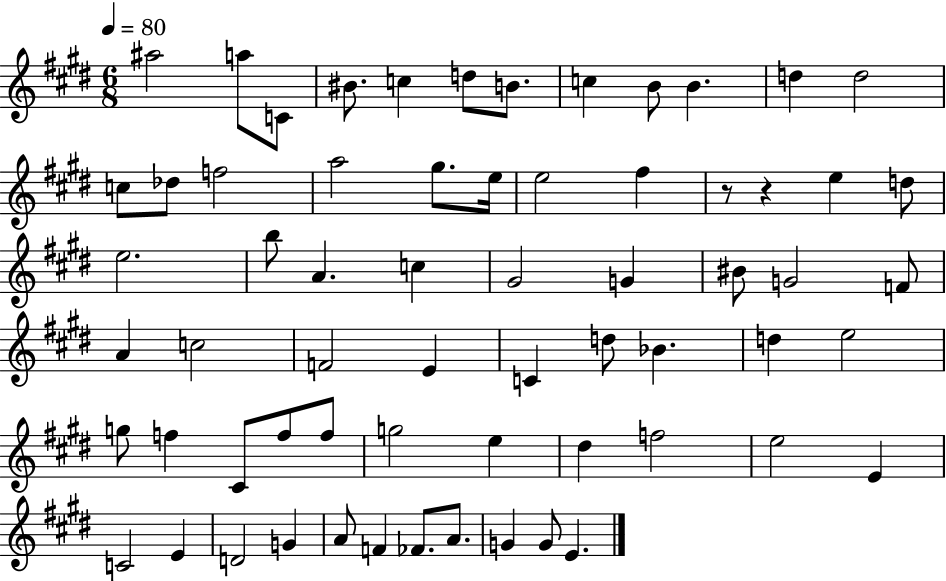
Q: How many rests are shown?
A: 2